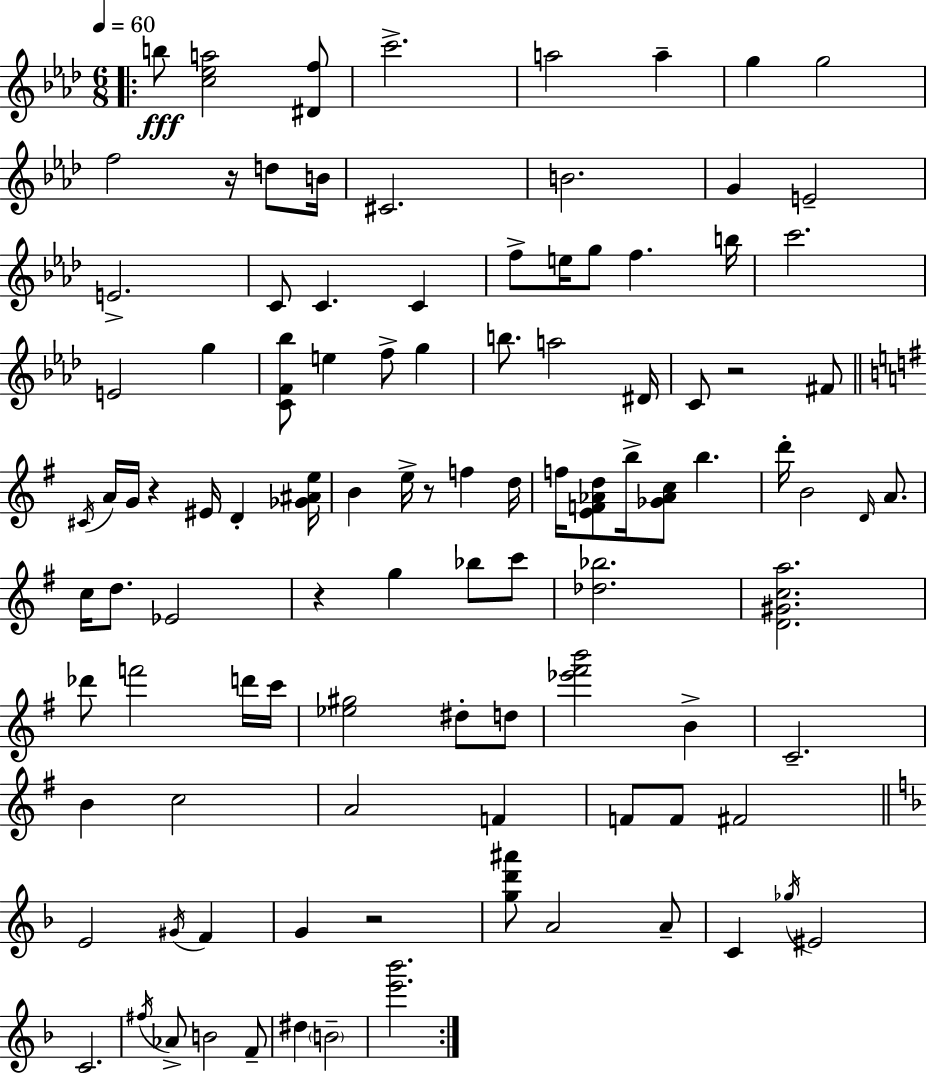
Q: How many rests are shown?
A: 6